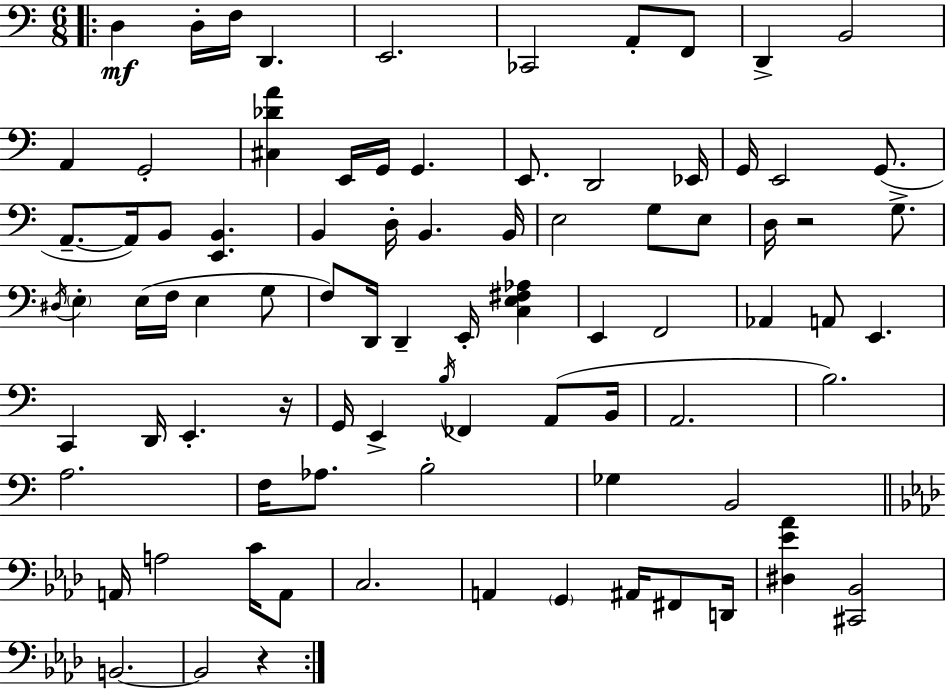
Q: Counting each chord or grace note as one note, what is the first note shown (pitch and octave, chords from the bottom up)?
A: D3